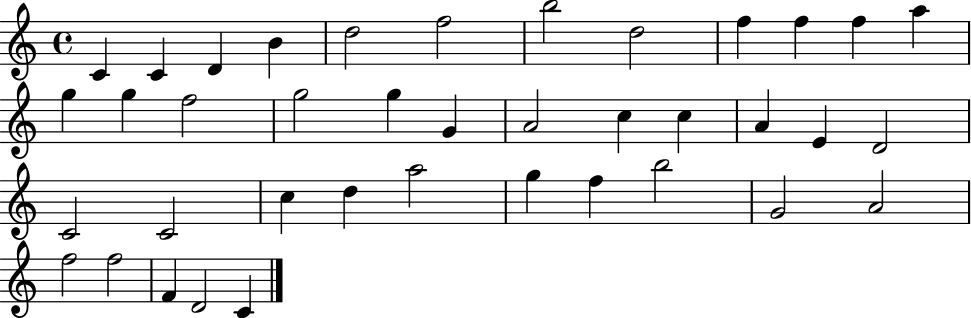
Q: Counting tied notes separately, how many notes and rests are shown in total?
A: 39